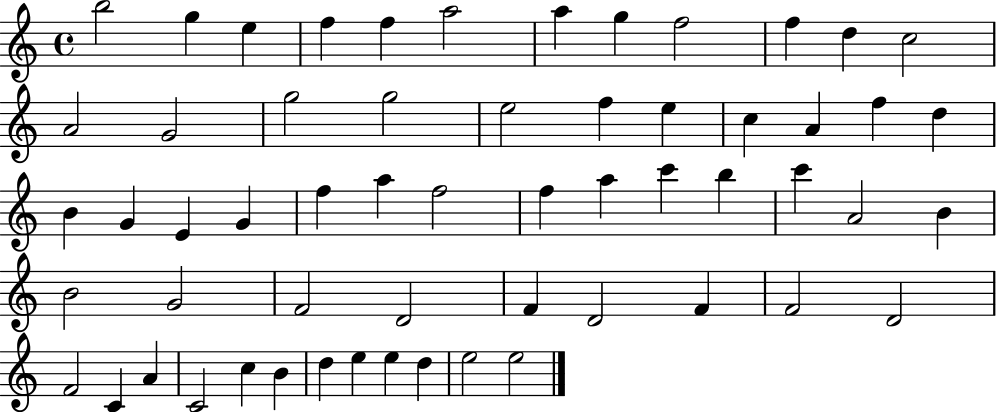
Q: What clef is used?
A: treble